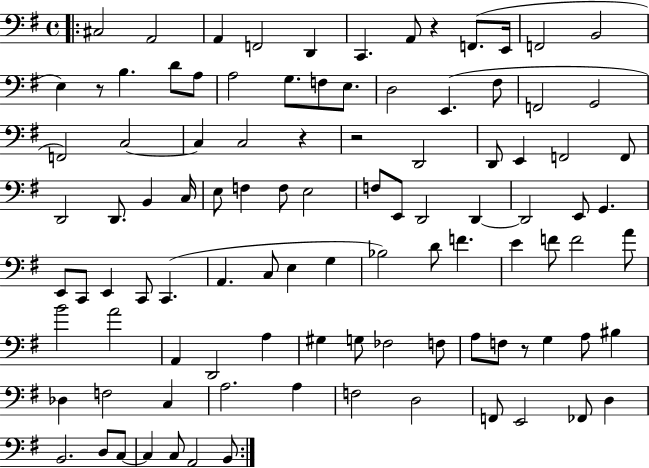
X:1
T:
M:C
L:1/8
K:G clef=bass
|: ^C,4 A,,4 | A,,2 =F,,4 D,,2 | C,,3 A,, z2 (=F,,3/2 E,,/2 | =F,,4 B,,4 |
E,2) z B,3 D A, | A,4 G,3/2 =F, E,3/2 | D,4 (E,,3 F, | =F,,4 G,,4 |
=F,,4) C,4- | C,2 C,4 z2 | z4 D,,4 | D,, E,,2 =F,,4 =F,, |
D,,4 D,,3/2 B,,2 C,/2 | E, =F,2 =F, E,4 | =F, E,, D,,4 D,,2- | D,,4 E,, G,,3 |
E,, C,, E,,2 C,, (C,,3 | A,,3 C, E,2 G,2 | _B,4) D =F3 | E2 =F =F4 A |
B4 A4 | A,,2 D,,4 A,2 | ^G,2 =G, _F,4 =F, | A, =F, z G,2 A, ^B,2 |
_D,2 =F,4 C,2 | A,6 A,2 | =F,4 D,4 | =F,, E,,4 _F,, D,2 |
B,,6 D, C,- | C,2 C, A,,4 B,, :|